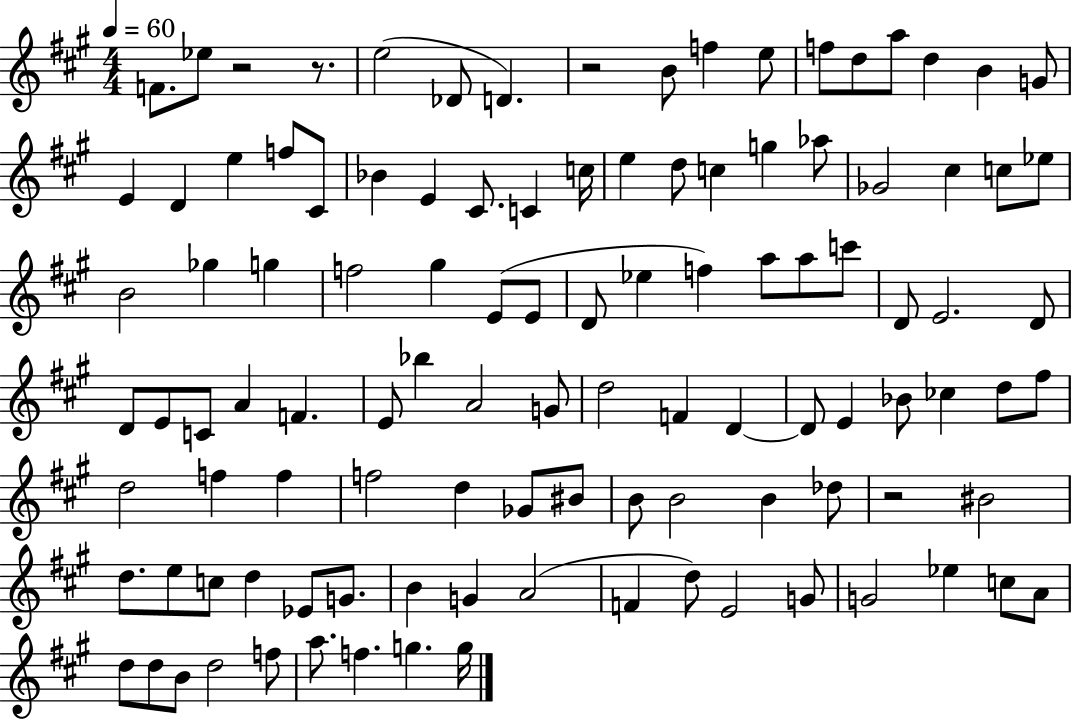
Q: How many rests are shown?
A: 4